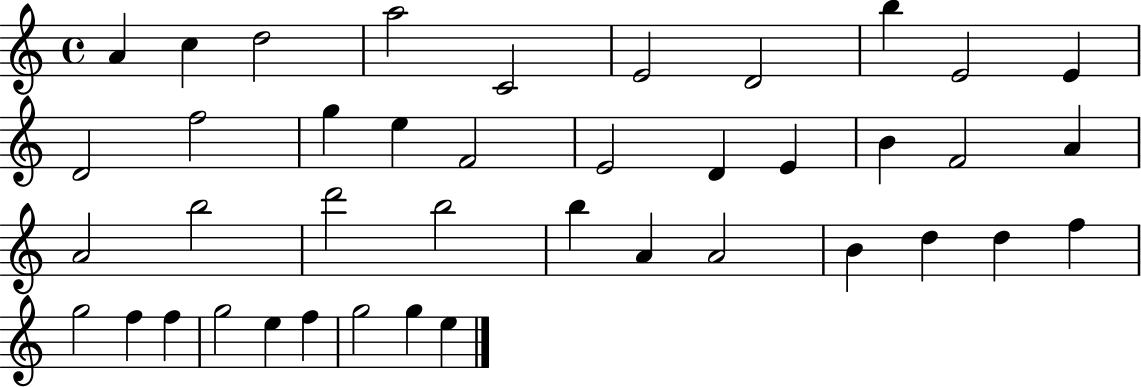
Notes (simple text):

A4/q C5/q D5/h A5/h C4/h E4/h D4/h B5/q E4/h E4/q D4/h F5/h G5/q E5/q F4/h E4/h D4/q E4/q B4/q F4/h A4/q A4/h B5/h D6/h B5/h B5/q A4/q A4/h B4/q D5/q D5/q F5/q G5/h F5/q F5/q G5/h E5/q F5/q G5/h G5/q E5/q